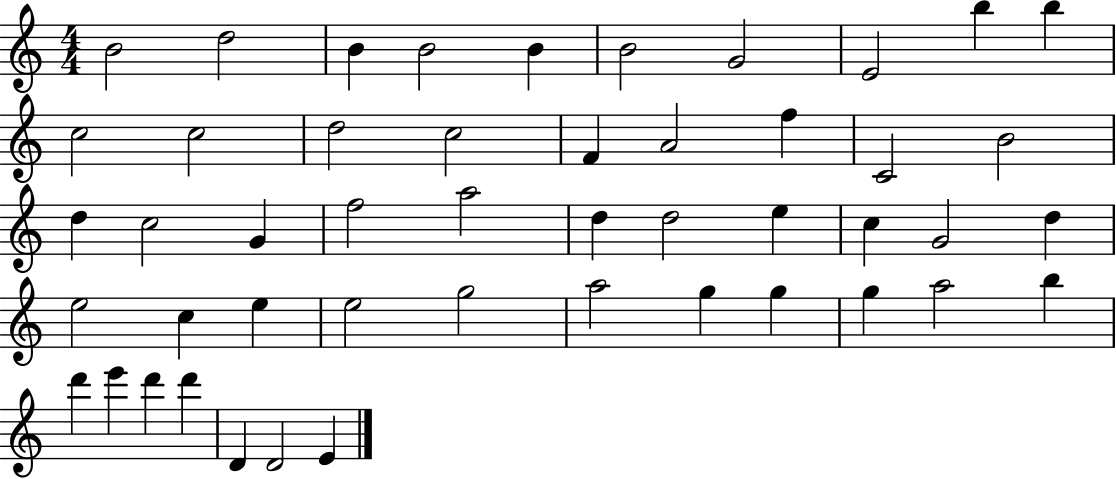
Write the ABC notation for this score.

X:1
T:
M:4/4
L:1/8
K:C
B4 d4 | B2 B4 B2 | B4 G4 | E4 b2 b2 |
c4 c4 | d4 c4 | F2 A4 f2 | C4 B4 |
d2 c4 G2 | f4 a4 | d2 d4 e2 | c2 G4 d2 |
e4 c2 e2 | e4 g4 | a4 g2 g2 | g2 a4 b2 |
d'2 e'2 d'2 d'2 | D2 D4 E2 |]